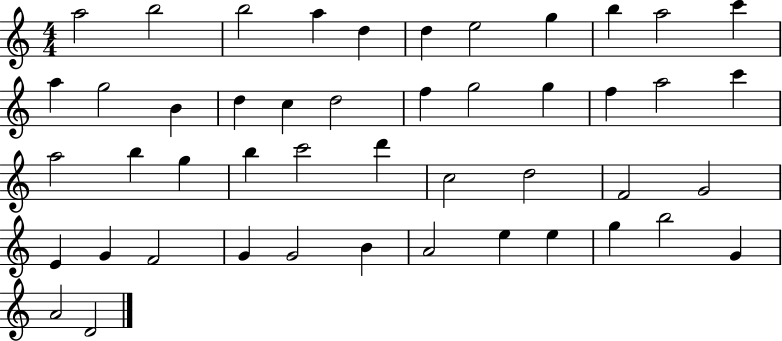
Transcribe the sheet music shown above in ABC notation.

X:1
T:
M:4/4
L:1/8
K:C
a4 b4 | b4 a2 d2 | d2 e4 g2 | b2 a4 c'2 |
a2 g4 B2 | d2 c2 d4 | f2 g4 g2 | f2 a4 c'2 |
a4 b2 g2 | b2 c'4 d'2 | c4 d4 | F4 G4 |
E2 G2 F4 | G2 G4 B2 | A4 e2 e2 | g2 b4 G2 |
A4 D4 |]